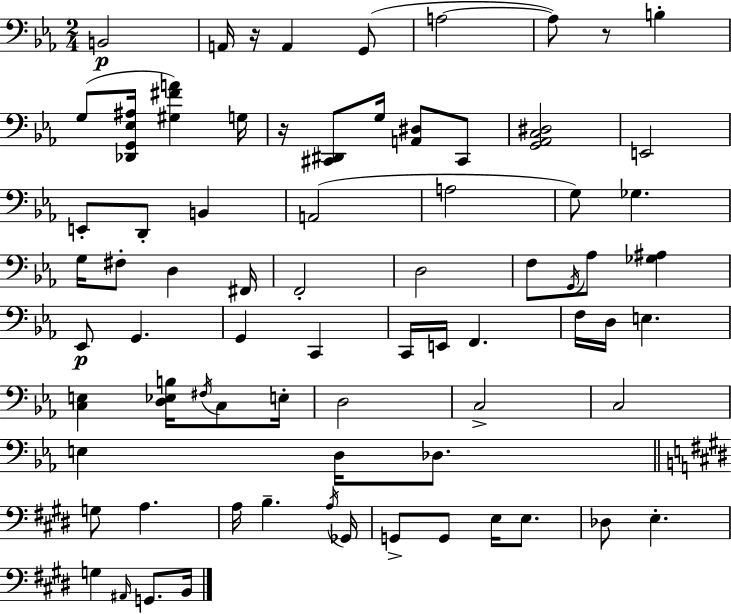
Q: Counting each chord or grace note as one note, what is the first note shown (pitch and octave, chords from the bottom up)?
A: B2